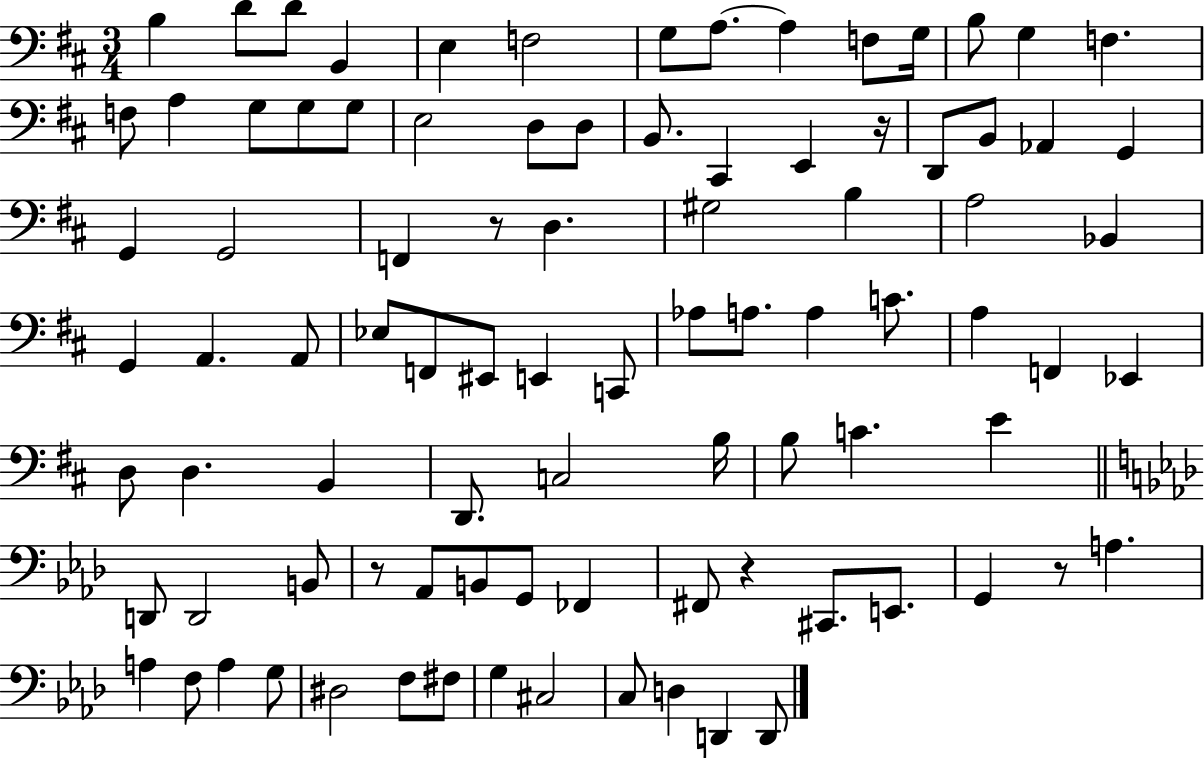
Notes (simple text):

B3/q D4/e D4/e B2/q E3/q F3/h G3/e A3/e. A3/q F3/e G3/s B3/e G3/q F3/q. F3/e A3/q G3/e G3/e G3/e E3/h D3/e D3/e B2/e. C#2/q E2/q R/s D2/e B2/e Ab2/q G2/q G2/q G2/h F2/q R/e D3/q. G#3/h B3/q A3/h Bb2/q G2/q A2/q. A2/e Eb3/e F2/e E#2/e E2/q C2/e Ab3/e A3/e. A3/q C4/e. A3/q F2/q Eb2/q D3/e D3/q. B2/q D2/e. C3/h B3/s B3/e C4/q. E4/q D2/e D2/h B2/e R/e Ab2/e B2/e G2/e Fb2/q F#2/e R/q C#2/e. E2/e. G2/q R/e A3/q. A3/q F3/e A3/q G3/e D#3/h F3/e F#3/e G3/q C#3/h C3/e D3/q D2/q D2/e